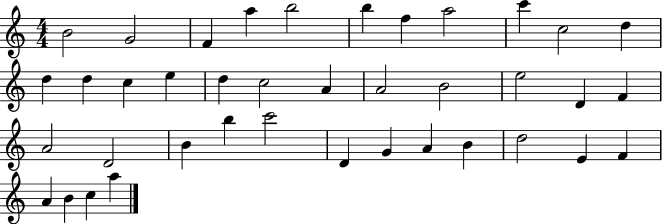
B4/h G4/h F4/q A5/q B5/h B5/q F5/q A5/h C6/q C5/h D5/q D5/q D5/q C5/q E5/q D5/q C5/h A4/q A4/h B4/h E5/h D4/q F4/q A4/h D4/h B4/q B5/q C6/h D4/q G4/q A4/q B4/q D5/h E4/q F4/q A4/q B4/q C5/q A5/q